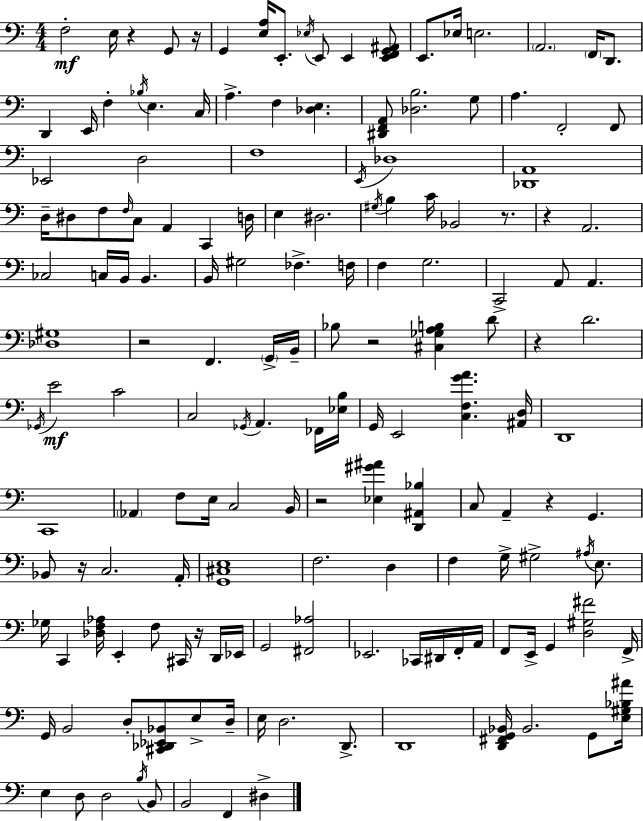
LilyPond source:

{
  \clef bass
  \numericTimeSignature
  \time 4/4
  \key a \minor
  f2-.\mf e16 r4 g,8 r16 | g,4 <e a>16 e,8.-. \acciaccatura { ees16 } e,8 e,4 <e, f, g, ais,>8 | e,8. ees16 e2. | \parenthesize a,2. \parenthesize f,16 d,8. | \break d,4 e,16 f4-. \acciaccatura { bes16 } e4. c16 | a4.-> f4 <des e>4. | <dis, f, a,>8 <des b>2. g8 | a4. f,2-. f,8 | \break ees,2 d2 | f1 | \acciaccatura { e,16 } des1 | <des, a,>1 | \break d16-- dis8 f8 \grace { f16 } c8 a,4 c,4 d16 | e4 dis2. | \acciaccatura { gis16 } b4 c'16 bes,2 r8. | r4 a,2. | \break ces2 c16 b,16 b,4. | b,16 gis2 fes4.-> f16 | f4 g2. | c,2-> a,8 a,4. | \break <des gis>1 | r2 f,4. \parenthesize g,16-> b,16-- | bes8 r2 <cis ges a b>4 d'8 | r4 d'2. | \break \acciaccatura { ges,16 }\mf e'2 c'2 | c2 \acciaccatura { ges,16 } a,4. fes,16 <ees b>16 | g,16 e,2 <c f g' a'>4. <ais, d>16 | d,1 | \break c,1 | \parenthesize aes,4 f8 e16 c2 b,16 | r2 <ees gis' ais'>4 <d, ais, bes>4 | c8 a,4-- r4 g,4. | \break bes,8 r16 c2. a,16-. | <g, cis e>1 | f2. d4 | f4 g16-> gis2-> \acciaccatura { ais16 } e8. | \break ges16 c,4 <des f aes>16 e,4-. f8 cis,16 r16 d,16 ees,16 | g,2 <fis, aes>2 | ees,2. ces,16 dis,16 f,16-. a,16 | f,8 e,16-> g,4 <d gis fis'>2 f,16-> | \break g,16 b,2 d8-. <cis, des, ees, bes,>8 e8-> d16-- | e16 d2. d,8.-> | d,1 | <d, fis, g, bes,>16 bes,2. g,8 <e gis bes ais'>16 | \break e4 d8 d2 \acciaccatura { b16 } b,8 | b,2 f,4 dis4-> | \bar "|."
}